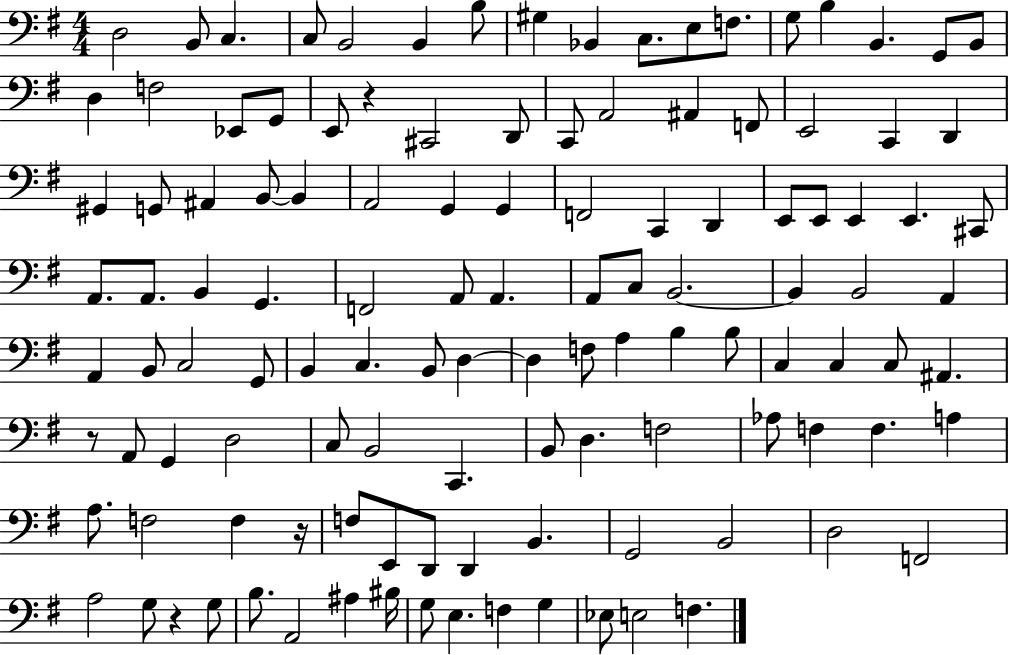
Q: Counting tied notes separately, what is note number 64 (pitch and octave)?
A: G2